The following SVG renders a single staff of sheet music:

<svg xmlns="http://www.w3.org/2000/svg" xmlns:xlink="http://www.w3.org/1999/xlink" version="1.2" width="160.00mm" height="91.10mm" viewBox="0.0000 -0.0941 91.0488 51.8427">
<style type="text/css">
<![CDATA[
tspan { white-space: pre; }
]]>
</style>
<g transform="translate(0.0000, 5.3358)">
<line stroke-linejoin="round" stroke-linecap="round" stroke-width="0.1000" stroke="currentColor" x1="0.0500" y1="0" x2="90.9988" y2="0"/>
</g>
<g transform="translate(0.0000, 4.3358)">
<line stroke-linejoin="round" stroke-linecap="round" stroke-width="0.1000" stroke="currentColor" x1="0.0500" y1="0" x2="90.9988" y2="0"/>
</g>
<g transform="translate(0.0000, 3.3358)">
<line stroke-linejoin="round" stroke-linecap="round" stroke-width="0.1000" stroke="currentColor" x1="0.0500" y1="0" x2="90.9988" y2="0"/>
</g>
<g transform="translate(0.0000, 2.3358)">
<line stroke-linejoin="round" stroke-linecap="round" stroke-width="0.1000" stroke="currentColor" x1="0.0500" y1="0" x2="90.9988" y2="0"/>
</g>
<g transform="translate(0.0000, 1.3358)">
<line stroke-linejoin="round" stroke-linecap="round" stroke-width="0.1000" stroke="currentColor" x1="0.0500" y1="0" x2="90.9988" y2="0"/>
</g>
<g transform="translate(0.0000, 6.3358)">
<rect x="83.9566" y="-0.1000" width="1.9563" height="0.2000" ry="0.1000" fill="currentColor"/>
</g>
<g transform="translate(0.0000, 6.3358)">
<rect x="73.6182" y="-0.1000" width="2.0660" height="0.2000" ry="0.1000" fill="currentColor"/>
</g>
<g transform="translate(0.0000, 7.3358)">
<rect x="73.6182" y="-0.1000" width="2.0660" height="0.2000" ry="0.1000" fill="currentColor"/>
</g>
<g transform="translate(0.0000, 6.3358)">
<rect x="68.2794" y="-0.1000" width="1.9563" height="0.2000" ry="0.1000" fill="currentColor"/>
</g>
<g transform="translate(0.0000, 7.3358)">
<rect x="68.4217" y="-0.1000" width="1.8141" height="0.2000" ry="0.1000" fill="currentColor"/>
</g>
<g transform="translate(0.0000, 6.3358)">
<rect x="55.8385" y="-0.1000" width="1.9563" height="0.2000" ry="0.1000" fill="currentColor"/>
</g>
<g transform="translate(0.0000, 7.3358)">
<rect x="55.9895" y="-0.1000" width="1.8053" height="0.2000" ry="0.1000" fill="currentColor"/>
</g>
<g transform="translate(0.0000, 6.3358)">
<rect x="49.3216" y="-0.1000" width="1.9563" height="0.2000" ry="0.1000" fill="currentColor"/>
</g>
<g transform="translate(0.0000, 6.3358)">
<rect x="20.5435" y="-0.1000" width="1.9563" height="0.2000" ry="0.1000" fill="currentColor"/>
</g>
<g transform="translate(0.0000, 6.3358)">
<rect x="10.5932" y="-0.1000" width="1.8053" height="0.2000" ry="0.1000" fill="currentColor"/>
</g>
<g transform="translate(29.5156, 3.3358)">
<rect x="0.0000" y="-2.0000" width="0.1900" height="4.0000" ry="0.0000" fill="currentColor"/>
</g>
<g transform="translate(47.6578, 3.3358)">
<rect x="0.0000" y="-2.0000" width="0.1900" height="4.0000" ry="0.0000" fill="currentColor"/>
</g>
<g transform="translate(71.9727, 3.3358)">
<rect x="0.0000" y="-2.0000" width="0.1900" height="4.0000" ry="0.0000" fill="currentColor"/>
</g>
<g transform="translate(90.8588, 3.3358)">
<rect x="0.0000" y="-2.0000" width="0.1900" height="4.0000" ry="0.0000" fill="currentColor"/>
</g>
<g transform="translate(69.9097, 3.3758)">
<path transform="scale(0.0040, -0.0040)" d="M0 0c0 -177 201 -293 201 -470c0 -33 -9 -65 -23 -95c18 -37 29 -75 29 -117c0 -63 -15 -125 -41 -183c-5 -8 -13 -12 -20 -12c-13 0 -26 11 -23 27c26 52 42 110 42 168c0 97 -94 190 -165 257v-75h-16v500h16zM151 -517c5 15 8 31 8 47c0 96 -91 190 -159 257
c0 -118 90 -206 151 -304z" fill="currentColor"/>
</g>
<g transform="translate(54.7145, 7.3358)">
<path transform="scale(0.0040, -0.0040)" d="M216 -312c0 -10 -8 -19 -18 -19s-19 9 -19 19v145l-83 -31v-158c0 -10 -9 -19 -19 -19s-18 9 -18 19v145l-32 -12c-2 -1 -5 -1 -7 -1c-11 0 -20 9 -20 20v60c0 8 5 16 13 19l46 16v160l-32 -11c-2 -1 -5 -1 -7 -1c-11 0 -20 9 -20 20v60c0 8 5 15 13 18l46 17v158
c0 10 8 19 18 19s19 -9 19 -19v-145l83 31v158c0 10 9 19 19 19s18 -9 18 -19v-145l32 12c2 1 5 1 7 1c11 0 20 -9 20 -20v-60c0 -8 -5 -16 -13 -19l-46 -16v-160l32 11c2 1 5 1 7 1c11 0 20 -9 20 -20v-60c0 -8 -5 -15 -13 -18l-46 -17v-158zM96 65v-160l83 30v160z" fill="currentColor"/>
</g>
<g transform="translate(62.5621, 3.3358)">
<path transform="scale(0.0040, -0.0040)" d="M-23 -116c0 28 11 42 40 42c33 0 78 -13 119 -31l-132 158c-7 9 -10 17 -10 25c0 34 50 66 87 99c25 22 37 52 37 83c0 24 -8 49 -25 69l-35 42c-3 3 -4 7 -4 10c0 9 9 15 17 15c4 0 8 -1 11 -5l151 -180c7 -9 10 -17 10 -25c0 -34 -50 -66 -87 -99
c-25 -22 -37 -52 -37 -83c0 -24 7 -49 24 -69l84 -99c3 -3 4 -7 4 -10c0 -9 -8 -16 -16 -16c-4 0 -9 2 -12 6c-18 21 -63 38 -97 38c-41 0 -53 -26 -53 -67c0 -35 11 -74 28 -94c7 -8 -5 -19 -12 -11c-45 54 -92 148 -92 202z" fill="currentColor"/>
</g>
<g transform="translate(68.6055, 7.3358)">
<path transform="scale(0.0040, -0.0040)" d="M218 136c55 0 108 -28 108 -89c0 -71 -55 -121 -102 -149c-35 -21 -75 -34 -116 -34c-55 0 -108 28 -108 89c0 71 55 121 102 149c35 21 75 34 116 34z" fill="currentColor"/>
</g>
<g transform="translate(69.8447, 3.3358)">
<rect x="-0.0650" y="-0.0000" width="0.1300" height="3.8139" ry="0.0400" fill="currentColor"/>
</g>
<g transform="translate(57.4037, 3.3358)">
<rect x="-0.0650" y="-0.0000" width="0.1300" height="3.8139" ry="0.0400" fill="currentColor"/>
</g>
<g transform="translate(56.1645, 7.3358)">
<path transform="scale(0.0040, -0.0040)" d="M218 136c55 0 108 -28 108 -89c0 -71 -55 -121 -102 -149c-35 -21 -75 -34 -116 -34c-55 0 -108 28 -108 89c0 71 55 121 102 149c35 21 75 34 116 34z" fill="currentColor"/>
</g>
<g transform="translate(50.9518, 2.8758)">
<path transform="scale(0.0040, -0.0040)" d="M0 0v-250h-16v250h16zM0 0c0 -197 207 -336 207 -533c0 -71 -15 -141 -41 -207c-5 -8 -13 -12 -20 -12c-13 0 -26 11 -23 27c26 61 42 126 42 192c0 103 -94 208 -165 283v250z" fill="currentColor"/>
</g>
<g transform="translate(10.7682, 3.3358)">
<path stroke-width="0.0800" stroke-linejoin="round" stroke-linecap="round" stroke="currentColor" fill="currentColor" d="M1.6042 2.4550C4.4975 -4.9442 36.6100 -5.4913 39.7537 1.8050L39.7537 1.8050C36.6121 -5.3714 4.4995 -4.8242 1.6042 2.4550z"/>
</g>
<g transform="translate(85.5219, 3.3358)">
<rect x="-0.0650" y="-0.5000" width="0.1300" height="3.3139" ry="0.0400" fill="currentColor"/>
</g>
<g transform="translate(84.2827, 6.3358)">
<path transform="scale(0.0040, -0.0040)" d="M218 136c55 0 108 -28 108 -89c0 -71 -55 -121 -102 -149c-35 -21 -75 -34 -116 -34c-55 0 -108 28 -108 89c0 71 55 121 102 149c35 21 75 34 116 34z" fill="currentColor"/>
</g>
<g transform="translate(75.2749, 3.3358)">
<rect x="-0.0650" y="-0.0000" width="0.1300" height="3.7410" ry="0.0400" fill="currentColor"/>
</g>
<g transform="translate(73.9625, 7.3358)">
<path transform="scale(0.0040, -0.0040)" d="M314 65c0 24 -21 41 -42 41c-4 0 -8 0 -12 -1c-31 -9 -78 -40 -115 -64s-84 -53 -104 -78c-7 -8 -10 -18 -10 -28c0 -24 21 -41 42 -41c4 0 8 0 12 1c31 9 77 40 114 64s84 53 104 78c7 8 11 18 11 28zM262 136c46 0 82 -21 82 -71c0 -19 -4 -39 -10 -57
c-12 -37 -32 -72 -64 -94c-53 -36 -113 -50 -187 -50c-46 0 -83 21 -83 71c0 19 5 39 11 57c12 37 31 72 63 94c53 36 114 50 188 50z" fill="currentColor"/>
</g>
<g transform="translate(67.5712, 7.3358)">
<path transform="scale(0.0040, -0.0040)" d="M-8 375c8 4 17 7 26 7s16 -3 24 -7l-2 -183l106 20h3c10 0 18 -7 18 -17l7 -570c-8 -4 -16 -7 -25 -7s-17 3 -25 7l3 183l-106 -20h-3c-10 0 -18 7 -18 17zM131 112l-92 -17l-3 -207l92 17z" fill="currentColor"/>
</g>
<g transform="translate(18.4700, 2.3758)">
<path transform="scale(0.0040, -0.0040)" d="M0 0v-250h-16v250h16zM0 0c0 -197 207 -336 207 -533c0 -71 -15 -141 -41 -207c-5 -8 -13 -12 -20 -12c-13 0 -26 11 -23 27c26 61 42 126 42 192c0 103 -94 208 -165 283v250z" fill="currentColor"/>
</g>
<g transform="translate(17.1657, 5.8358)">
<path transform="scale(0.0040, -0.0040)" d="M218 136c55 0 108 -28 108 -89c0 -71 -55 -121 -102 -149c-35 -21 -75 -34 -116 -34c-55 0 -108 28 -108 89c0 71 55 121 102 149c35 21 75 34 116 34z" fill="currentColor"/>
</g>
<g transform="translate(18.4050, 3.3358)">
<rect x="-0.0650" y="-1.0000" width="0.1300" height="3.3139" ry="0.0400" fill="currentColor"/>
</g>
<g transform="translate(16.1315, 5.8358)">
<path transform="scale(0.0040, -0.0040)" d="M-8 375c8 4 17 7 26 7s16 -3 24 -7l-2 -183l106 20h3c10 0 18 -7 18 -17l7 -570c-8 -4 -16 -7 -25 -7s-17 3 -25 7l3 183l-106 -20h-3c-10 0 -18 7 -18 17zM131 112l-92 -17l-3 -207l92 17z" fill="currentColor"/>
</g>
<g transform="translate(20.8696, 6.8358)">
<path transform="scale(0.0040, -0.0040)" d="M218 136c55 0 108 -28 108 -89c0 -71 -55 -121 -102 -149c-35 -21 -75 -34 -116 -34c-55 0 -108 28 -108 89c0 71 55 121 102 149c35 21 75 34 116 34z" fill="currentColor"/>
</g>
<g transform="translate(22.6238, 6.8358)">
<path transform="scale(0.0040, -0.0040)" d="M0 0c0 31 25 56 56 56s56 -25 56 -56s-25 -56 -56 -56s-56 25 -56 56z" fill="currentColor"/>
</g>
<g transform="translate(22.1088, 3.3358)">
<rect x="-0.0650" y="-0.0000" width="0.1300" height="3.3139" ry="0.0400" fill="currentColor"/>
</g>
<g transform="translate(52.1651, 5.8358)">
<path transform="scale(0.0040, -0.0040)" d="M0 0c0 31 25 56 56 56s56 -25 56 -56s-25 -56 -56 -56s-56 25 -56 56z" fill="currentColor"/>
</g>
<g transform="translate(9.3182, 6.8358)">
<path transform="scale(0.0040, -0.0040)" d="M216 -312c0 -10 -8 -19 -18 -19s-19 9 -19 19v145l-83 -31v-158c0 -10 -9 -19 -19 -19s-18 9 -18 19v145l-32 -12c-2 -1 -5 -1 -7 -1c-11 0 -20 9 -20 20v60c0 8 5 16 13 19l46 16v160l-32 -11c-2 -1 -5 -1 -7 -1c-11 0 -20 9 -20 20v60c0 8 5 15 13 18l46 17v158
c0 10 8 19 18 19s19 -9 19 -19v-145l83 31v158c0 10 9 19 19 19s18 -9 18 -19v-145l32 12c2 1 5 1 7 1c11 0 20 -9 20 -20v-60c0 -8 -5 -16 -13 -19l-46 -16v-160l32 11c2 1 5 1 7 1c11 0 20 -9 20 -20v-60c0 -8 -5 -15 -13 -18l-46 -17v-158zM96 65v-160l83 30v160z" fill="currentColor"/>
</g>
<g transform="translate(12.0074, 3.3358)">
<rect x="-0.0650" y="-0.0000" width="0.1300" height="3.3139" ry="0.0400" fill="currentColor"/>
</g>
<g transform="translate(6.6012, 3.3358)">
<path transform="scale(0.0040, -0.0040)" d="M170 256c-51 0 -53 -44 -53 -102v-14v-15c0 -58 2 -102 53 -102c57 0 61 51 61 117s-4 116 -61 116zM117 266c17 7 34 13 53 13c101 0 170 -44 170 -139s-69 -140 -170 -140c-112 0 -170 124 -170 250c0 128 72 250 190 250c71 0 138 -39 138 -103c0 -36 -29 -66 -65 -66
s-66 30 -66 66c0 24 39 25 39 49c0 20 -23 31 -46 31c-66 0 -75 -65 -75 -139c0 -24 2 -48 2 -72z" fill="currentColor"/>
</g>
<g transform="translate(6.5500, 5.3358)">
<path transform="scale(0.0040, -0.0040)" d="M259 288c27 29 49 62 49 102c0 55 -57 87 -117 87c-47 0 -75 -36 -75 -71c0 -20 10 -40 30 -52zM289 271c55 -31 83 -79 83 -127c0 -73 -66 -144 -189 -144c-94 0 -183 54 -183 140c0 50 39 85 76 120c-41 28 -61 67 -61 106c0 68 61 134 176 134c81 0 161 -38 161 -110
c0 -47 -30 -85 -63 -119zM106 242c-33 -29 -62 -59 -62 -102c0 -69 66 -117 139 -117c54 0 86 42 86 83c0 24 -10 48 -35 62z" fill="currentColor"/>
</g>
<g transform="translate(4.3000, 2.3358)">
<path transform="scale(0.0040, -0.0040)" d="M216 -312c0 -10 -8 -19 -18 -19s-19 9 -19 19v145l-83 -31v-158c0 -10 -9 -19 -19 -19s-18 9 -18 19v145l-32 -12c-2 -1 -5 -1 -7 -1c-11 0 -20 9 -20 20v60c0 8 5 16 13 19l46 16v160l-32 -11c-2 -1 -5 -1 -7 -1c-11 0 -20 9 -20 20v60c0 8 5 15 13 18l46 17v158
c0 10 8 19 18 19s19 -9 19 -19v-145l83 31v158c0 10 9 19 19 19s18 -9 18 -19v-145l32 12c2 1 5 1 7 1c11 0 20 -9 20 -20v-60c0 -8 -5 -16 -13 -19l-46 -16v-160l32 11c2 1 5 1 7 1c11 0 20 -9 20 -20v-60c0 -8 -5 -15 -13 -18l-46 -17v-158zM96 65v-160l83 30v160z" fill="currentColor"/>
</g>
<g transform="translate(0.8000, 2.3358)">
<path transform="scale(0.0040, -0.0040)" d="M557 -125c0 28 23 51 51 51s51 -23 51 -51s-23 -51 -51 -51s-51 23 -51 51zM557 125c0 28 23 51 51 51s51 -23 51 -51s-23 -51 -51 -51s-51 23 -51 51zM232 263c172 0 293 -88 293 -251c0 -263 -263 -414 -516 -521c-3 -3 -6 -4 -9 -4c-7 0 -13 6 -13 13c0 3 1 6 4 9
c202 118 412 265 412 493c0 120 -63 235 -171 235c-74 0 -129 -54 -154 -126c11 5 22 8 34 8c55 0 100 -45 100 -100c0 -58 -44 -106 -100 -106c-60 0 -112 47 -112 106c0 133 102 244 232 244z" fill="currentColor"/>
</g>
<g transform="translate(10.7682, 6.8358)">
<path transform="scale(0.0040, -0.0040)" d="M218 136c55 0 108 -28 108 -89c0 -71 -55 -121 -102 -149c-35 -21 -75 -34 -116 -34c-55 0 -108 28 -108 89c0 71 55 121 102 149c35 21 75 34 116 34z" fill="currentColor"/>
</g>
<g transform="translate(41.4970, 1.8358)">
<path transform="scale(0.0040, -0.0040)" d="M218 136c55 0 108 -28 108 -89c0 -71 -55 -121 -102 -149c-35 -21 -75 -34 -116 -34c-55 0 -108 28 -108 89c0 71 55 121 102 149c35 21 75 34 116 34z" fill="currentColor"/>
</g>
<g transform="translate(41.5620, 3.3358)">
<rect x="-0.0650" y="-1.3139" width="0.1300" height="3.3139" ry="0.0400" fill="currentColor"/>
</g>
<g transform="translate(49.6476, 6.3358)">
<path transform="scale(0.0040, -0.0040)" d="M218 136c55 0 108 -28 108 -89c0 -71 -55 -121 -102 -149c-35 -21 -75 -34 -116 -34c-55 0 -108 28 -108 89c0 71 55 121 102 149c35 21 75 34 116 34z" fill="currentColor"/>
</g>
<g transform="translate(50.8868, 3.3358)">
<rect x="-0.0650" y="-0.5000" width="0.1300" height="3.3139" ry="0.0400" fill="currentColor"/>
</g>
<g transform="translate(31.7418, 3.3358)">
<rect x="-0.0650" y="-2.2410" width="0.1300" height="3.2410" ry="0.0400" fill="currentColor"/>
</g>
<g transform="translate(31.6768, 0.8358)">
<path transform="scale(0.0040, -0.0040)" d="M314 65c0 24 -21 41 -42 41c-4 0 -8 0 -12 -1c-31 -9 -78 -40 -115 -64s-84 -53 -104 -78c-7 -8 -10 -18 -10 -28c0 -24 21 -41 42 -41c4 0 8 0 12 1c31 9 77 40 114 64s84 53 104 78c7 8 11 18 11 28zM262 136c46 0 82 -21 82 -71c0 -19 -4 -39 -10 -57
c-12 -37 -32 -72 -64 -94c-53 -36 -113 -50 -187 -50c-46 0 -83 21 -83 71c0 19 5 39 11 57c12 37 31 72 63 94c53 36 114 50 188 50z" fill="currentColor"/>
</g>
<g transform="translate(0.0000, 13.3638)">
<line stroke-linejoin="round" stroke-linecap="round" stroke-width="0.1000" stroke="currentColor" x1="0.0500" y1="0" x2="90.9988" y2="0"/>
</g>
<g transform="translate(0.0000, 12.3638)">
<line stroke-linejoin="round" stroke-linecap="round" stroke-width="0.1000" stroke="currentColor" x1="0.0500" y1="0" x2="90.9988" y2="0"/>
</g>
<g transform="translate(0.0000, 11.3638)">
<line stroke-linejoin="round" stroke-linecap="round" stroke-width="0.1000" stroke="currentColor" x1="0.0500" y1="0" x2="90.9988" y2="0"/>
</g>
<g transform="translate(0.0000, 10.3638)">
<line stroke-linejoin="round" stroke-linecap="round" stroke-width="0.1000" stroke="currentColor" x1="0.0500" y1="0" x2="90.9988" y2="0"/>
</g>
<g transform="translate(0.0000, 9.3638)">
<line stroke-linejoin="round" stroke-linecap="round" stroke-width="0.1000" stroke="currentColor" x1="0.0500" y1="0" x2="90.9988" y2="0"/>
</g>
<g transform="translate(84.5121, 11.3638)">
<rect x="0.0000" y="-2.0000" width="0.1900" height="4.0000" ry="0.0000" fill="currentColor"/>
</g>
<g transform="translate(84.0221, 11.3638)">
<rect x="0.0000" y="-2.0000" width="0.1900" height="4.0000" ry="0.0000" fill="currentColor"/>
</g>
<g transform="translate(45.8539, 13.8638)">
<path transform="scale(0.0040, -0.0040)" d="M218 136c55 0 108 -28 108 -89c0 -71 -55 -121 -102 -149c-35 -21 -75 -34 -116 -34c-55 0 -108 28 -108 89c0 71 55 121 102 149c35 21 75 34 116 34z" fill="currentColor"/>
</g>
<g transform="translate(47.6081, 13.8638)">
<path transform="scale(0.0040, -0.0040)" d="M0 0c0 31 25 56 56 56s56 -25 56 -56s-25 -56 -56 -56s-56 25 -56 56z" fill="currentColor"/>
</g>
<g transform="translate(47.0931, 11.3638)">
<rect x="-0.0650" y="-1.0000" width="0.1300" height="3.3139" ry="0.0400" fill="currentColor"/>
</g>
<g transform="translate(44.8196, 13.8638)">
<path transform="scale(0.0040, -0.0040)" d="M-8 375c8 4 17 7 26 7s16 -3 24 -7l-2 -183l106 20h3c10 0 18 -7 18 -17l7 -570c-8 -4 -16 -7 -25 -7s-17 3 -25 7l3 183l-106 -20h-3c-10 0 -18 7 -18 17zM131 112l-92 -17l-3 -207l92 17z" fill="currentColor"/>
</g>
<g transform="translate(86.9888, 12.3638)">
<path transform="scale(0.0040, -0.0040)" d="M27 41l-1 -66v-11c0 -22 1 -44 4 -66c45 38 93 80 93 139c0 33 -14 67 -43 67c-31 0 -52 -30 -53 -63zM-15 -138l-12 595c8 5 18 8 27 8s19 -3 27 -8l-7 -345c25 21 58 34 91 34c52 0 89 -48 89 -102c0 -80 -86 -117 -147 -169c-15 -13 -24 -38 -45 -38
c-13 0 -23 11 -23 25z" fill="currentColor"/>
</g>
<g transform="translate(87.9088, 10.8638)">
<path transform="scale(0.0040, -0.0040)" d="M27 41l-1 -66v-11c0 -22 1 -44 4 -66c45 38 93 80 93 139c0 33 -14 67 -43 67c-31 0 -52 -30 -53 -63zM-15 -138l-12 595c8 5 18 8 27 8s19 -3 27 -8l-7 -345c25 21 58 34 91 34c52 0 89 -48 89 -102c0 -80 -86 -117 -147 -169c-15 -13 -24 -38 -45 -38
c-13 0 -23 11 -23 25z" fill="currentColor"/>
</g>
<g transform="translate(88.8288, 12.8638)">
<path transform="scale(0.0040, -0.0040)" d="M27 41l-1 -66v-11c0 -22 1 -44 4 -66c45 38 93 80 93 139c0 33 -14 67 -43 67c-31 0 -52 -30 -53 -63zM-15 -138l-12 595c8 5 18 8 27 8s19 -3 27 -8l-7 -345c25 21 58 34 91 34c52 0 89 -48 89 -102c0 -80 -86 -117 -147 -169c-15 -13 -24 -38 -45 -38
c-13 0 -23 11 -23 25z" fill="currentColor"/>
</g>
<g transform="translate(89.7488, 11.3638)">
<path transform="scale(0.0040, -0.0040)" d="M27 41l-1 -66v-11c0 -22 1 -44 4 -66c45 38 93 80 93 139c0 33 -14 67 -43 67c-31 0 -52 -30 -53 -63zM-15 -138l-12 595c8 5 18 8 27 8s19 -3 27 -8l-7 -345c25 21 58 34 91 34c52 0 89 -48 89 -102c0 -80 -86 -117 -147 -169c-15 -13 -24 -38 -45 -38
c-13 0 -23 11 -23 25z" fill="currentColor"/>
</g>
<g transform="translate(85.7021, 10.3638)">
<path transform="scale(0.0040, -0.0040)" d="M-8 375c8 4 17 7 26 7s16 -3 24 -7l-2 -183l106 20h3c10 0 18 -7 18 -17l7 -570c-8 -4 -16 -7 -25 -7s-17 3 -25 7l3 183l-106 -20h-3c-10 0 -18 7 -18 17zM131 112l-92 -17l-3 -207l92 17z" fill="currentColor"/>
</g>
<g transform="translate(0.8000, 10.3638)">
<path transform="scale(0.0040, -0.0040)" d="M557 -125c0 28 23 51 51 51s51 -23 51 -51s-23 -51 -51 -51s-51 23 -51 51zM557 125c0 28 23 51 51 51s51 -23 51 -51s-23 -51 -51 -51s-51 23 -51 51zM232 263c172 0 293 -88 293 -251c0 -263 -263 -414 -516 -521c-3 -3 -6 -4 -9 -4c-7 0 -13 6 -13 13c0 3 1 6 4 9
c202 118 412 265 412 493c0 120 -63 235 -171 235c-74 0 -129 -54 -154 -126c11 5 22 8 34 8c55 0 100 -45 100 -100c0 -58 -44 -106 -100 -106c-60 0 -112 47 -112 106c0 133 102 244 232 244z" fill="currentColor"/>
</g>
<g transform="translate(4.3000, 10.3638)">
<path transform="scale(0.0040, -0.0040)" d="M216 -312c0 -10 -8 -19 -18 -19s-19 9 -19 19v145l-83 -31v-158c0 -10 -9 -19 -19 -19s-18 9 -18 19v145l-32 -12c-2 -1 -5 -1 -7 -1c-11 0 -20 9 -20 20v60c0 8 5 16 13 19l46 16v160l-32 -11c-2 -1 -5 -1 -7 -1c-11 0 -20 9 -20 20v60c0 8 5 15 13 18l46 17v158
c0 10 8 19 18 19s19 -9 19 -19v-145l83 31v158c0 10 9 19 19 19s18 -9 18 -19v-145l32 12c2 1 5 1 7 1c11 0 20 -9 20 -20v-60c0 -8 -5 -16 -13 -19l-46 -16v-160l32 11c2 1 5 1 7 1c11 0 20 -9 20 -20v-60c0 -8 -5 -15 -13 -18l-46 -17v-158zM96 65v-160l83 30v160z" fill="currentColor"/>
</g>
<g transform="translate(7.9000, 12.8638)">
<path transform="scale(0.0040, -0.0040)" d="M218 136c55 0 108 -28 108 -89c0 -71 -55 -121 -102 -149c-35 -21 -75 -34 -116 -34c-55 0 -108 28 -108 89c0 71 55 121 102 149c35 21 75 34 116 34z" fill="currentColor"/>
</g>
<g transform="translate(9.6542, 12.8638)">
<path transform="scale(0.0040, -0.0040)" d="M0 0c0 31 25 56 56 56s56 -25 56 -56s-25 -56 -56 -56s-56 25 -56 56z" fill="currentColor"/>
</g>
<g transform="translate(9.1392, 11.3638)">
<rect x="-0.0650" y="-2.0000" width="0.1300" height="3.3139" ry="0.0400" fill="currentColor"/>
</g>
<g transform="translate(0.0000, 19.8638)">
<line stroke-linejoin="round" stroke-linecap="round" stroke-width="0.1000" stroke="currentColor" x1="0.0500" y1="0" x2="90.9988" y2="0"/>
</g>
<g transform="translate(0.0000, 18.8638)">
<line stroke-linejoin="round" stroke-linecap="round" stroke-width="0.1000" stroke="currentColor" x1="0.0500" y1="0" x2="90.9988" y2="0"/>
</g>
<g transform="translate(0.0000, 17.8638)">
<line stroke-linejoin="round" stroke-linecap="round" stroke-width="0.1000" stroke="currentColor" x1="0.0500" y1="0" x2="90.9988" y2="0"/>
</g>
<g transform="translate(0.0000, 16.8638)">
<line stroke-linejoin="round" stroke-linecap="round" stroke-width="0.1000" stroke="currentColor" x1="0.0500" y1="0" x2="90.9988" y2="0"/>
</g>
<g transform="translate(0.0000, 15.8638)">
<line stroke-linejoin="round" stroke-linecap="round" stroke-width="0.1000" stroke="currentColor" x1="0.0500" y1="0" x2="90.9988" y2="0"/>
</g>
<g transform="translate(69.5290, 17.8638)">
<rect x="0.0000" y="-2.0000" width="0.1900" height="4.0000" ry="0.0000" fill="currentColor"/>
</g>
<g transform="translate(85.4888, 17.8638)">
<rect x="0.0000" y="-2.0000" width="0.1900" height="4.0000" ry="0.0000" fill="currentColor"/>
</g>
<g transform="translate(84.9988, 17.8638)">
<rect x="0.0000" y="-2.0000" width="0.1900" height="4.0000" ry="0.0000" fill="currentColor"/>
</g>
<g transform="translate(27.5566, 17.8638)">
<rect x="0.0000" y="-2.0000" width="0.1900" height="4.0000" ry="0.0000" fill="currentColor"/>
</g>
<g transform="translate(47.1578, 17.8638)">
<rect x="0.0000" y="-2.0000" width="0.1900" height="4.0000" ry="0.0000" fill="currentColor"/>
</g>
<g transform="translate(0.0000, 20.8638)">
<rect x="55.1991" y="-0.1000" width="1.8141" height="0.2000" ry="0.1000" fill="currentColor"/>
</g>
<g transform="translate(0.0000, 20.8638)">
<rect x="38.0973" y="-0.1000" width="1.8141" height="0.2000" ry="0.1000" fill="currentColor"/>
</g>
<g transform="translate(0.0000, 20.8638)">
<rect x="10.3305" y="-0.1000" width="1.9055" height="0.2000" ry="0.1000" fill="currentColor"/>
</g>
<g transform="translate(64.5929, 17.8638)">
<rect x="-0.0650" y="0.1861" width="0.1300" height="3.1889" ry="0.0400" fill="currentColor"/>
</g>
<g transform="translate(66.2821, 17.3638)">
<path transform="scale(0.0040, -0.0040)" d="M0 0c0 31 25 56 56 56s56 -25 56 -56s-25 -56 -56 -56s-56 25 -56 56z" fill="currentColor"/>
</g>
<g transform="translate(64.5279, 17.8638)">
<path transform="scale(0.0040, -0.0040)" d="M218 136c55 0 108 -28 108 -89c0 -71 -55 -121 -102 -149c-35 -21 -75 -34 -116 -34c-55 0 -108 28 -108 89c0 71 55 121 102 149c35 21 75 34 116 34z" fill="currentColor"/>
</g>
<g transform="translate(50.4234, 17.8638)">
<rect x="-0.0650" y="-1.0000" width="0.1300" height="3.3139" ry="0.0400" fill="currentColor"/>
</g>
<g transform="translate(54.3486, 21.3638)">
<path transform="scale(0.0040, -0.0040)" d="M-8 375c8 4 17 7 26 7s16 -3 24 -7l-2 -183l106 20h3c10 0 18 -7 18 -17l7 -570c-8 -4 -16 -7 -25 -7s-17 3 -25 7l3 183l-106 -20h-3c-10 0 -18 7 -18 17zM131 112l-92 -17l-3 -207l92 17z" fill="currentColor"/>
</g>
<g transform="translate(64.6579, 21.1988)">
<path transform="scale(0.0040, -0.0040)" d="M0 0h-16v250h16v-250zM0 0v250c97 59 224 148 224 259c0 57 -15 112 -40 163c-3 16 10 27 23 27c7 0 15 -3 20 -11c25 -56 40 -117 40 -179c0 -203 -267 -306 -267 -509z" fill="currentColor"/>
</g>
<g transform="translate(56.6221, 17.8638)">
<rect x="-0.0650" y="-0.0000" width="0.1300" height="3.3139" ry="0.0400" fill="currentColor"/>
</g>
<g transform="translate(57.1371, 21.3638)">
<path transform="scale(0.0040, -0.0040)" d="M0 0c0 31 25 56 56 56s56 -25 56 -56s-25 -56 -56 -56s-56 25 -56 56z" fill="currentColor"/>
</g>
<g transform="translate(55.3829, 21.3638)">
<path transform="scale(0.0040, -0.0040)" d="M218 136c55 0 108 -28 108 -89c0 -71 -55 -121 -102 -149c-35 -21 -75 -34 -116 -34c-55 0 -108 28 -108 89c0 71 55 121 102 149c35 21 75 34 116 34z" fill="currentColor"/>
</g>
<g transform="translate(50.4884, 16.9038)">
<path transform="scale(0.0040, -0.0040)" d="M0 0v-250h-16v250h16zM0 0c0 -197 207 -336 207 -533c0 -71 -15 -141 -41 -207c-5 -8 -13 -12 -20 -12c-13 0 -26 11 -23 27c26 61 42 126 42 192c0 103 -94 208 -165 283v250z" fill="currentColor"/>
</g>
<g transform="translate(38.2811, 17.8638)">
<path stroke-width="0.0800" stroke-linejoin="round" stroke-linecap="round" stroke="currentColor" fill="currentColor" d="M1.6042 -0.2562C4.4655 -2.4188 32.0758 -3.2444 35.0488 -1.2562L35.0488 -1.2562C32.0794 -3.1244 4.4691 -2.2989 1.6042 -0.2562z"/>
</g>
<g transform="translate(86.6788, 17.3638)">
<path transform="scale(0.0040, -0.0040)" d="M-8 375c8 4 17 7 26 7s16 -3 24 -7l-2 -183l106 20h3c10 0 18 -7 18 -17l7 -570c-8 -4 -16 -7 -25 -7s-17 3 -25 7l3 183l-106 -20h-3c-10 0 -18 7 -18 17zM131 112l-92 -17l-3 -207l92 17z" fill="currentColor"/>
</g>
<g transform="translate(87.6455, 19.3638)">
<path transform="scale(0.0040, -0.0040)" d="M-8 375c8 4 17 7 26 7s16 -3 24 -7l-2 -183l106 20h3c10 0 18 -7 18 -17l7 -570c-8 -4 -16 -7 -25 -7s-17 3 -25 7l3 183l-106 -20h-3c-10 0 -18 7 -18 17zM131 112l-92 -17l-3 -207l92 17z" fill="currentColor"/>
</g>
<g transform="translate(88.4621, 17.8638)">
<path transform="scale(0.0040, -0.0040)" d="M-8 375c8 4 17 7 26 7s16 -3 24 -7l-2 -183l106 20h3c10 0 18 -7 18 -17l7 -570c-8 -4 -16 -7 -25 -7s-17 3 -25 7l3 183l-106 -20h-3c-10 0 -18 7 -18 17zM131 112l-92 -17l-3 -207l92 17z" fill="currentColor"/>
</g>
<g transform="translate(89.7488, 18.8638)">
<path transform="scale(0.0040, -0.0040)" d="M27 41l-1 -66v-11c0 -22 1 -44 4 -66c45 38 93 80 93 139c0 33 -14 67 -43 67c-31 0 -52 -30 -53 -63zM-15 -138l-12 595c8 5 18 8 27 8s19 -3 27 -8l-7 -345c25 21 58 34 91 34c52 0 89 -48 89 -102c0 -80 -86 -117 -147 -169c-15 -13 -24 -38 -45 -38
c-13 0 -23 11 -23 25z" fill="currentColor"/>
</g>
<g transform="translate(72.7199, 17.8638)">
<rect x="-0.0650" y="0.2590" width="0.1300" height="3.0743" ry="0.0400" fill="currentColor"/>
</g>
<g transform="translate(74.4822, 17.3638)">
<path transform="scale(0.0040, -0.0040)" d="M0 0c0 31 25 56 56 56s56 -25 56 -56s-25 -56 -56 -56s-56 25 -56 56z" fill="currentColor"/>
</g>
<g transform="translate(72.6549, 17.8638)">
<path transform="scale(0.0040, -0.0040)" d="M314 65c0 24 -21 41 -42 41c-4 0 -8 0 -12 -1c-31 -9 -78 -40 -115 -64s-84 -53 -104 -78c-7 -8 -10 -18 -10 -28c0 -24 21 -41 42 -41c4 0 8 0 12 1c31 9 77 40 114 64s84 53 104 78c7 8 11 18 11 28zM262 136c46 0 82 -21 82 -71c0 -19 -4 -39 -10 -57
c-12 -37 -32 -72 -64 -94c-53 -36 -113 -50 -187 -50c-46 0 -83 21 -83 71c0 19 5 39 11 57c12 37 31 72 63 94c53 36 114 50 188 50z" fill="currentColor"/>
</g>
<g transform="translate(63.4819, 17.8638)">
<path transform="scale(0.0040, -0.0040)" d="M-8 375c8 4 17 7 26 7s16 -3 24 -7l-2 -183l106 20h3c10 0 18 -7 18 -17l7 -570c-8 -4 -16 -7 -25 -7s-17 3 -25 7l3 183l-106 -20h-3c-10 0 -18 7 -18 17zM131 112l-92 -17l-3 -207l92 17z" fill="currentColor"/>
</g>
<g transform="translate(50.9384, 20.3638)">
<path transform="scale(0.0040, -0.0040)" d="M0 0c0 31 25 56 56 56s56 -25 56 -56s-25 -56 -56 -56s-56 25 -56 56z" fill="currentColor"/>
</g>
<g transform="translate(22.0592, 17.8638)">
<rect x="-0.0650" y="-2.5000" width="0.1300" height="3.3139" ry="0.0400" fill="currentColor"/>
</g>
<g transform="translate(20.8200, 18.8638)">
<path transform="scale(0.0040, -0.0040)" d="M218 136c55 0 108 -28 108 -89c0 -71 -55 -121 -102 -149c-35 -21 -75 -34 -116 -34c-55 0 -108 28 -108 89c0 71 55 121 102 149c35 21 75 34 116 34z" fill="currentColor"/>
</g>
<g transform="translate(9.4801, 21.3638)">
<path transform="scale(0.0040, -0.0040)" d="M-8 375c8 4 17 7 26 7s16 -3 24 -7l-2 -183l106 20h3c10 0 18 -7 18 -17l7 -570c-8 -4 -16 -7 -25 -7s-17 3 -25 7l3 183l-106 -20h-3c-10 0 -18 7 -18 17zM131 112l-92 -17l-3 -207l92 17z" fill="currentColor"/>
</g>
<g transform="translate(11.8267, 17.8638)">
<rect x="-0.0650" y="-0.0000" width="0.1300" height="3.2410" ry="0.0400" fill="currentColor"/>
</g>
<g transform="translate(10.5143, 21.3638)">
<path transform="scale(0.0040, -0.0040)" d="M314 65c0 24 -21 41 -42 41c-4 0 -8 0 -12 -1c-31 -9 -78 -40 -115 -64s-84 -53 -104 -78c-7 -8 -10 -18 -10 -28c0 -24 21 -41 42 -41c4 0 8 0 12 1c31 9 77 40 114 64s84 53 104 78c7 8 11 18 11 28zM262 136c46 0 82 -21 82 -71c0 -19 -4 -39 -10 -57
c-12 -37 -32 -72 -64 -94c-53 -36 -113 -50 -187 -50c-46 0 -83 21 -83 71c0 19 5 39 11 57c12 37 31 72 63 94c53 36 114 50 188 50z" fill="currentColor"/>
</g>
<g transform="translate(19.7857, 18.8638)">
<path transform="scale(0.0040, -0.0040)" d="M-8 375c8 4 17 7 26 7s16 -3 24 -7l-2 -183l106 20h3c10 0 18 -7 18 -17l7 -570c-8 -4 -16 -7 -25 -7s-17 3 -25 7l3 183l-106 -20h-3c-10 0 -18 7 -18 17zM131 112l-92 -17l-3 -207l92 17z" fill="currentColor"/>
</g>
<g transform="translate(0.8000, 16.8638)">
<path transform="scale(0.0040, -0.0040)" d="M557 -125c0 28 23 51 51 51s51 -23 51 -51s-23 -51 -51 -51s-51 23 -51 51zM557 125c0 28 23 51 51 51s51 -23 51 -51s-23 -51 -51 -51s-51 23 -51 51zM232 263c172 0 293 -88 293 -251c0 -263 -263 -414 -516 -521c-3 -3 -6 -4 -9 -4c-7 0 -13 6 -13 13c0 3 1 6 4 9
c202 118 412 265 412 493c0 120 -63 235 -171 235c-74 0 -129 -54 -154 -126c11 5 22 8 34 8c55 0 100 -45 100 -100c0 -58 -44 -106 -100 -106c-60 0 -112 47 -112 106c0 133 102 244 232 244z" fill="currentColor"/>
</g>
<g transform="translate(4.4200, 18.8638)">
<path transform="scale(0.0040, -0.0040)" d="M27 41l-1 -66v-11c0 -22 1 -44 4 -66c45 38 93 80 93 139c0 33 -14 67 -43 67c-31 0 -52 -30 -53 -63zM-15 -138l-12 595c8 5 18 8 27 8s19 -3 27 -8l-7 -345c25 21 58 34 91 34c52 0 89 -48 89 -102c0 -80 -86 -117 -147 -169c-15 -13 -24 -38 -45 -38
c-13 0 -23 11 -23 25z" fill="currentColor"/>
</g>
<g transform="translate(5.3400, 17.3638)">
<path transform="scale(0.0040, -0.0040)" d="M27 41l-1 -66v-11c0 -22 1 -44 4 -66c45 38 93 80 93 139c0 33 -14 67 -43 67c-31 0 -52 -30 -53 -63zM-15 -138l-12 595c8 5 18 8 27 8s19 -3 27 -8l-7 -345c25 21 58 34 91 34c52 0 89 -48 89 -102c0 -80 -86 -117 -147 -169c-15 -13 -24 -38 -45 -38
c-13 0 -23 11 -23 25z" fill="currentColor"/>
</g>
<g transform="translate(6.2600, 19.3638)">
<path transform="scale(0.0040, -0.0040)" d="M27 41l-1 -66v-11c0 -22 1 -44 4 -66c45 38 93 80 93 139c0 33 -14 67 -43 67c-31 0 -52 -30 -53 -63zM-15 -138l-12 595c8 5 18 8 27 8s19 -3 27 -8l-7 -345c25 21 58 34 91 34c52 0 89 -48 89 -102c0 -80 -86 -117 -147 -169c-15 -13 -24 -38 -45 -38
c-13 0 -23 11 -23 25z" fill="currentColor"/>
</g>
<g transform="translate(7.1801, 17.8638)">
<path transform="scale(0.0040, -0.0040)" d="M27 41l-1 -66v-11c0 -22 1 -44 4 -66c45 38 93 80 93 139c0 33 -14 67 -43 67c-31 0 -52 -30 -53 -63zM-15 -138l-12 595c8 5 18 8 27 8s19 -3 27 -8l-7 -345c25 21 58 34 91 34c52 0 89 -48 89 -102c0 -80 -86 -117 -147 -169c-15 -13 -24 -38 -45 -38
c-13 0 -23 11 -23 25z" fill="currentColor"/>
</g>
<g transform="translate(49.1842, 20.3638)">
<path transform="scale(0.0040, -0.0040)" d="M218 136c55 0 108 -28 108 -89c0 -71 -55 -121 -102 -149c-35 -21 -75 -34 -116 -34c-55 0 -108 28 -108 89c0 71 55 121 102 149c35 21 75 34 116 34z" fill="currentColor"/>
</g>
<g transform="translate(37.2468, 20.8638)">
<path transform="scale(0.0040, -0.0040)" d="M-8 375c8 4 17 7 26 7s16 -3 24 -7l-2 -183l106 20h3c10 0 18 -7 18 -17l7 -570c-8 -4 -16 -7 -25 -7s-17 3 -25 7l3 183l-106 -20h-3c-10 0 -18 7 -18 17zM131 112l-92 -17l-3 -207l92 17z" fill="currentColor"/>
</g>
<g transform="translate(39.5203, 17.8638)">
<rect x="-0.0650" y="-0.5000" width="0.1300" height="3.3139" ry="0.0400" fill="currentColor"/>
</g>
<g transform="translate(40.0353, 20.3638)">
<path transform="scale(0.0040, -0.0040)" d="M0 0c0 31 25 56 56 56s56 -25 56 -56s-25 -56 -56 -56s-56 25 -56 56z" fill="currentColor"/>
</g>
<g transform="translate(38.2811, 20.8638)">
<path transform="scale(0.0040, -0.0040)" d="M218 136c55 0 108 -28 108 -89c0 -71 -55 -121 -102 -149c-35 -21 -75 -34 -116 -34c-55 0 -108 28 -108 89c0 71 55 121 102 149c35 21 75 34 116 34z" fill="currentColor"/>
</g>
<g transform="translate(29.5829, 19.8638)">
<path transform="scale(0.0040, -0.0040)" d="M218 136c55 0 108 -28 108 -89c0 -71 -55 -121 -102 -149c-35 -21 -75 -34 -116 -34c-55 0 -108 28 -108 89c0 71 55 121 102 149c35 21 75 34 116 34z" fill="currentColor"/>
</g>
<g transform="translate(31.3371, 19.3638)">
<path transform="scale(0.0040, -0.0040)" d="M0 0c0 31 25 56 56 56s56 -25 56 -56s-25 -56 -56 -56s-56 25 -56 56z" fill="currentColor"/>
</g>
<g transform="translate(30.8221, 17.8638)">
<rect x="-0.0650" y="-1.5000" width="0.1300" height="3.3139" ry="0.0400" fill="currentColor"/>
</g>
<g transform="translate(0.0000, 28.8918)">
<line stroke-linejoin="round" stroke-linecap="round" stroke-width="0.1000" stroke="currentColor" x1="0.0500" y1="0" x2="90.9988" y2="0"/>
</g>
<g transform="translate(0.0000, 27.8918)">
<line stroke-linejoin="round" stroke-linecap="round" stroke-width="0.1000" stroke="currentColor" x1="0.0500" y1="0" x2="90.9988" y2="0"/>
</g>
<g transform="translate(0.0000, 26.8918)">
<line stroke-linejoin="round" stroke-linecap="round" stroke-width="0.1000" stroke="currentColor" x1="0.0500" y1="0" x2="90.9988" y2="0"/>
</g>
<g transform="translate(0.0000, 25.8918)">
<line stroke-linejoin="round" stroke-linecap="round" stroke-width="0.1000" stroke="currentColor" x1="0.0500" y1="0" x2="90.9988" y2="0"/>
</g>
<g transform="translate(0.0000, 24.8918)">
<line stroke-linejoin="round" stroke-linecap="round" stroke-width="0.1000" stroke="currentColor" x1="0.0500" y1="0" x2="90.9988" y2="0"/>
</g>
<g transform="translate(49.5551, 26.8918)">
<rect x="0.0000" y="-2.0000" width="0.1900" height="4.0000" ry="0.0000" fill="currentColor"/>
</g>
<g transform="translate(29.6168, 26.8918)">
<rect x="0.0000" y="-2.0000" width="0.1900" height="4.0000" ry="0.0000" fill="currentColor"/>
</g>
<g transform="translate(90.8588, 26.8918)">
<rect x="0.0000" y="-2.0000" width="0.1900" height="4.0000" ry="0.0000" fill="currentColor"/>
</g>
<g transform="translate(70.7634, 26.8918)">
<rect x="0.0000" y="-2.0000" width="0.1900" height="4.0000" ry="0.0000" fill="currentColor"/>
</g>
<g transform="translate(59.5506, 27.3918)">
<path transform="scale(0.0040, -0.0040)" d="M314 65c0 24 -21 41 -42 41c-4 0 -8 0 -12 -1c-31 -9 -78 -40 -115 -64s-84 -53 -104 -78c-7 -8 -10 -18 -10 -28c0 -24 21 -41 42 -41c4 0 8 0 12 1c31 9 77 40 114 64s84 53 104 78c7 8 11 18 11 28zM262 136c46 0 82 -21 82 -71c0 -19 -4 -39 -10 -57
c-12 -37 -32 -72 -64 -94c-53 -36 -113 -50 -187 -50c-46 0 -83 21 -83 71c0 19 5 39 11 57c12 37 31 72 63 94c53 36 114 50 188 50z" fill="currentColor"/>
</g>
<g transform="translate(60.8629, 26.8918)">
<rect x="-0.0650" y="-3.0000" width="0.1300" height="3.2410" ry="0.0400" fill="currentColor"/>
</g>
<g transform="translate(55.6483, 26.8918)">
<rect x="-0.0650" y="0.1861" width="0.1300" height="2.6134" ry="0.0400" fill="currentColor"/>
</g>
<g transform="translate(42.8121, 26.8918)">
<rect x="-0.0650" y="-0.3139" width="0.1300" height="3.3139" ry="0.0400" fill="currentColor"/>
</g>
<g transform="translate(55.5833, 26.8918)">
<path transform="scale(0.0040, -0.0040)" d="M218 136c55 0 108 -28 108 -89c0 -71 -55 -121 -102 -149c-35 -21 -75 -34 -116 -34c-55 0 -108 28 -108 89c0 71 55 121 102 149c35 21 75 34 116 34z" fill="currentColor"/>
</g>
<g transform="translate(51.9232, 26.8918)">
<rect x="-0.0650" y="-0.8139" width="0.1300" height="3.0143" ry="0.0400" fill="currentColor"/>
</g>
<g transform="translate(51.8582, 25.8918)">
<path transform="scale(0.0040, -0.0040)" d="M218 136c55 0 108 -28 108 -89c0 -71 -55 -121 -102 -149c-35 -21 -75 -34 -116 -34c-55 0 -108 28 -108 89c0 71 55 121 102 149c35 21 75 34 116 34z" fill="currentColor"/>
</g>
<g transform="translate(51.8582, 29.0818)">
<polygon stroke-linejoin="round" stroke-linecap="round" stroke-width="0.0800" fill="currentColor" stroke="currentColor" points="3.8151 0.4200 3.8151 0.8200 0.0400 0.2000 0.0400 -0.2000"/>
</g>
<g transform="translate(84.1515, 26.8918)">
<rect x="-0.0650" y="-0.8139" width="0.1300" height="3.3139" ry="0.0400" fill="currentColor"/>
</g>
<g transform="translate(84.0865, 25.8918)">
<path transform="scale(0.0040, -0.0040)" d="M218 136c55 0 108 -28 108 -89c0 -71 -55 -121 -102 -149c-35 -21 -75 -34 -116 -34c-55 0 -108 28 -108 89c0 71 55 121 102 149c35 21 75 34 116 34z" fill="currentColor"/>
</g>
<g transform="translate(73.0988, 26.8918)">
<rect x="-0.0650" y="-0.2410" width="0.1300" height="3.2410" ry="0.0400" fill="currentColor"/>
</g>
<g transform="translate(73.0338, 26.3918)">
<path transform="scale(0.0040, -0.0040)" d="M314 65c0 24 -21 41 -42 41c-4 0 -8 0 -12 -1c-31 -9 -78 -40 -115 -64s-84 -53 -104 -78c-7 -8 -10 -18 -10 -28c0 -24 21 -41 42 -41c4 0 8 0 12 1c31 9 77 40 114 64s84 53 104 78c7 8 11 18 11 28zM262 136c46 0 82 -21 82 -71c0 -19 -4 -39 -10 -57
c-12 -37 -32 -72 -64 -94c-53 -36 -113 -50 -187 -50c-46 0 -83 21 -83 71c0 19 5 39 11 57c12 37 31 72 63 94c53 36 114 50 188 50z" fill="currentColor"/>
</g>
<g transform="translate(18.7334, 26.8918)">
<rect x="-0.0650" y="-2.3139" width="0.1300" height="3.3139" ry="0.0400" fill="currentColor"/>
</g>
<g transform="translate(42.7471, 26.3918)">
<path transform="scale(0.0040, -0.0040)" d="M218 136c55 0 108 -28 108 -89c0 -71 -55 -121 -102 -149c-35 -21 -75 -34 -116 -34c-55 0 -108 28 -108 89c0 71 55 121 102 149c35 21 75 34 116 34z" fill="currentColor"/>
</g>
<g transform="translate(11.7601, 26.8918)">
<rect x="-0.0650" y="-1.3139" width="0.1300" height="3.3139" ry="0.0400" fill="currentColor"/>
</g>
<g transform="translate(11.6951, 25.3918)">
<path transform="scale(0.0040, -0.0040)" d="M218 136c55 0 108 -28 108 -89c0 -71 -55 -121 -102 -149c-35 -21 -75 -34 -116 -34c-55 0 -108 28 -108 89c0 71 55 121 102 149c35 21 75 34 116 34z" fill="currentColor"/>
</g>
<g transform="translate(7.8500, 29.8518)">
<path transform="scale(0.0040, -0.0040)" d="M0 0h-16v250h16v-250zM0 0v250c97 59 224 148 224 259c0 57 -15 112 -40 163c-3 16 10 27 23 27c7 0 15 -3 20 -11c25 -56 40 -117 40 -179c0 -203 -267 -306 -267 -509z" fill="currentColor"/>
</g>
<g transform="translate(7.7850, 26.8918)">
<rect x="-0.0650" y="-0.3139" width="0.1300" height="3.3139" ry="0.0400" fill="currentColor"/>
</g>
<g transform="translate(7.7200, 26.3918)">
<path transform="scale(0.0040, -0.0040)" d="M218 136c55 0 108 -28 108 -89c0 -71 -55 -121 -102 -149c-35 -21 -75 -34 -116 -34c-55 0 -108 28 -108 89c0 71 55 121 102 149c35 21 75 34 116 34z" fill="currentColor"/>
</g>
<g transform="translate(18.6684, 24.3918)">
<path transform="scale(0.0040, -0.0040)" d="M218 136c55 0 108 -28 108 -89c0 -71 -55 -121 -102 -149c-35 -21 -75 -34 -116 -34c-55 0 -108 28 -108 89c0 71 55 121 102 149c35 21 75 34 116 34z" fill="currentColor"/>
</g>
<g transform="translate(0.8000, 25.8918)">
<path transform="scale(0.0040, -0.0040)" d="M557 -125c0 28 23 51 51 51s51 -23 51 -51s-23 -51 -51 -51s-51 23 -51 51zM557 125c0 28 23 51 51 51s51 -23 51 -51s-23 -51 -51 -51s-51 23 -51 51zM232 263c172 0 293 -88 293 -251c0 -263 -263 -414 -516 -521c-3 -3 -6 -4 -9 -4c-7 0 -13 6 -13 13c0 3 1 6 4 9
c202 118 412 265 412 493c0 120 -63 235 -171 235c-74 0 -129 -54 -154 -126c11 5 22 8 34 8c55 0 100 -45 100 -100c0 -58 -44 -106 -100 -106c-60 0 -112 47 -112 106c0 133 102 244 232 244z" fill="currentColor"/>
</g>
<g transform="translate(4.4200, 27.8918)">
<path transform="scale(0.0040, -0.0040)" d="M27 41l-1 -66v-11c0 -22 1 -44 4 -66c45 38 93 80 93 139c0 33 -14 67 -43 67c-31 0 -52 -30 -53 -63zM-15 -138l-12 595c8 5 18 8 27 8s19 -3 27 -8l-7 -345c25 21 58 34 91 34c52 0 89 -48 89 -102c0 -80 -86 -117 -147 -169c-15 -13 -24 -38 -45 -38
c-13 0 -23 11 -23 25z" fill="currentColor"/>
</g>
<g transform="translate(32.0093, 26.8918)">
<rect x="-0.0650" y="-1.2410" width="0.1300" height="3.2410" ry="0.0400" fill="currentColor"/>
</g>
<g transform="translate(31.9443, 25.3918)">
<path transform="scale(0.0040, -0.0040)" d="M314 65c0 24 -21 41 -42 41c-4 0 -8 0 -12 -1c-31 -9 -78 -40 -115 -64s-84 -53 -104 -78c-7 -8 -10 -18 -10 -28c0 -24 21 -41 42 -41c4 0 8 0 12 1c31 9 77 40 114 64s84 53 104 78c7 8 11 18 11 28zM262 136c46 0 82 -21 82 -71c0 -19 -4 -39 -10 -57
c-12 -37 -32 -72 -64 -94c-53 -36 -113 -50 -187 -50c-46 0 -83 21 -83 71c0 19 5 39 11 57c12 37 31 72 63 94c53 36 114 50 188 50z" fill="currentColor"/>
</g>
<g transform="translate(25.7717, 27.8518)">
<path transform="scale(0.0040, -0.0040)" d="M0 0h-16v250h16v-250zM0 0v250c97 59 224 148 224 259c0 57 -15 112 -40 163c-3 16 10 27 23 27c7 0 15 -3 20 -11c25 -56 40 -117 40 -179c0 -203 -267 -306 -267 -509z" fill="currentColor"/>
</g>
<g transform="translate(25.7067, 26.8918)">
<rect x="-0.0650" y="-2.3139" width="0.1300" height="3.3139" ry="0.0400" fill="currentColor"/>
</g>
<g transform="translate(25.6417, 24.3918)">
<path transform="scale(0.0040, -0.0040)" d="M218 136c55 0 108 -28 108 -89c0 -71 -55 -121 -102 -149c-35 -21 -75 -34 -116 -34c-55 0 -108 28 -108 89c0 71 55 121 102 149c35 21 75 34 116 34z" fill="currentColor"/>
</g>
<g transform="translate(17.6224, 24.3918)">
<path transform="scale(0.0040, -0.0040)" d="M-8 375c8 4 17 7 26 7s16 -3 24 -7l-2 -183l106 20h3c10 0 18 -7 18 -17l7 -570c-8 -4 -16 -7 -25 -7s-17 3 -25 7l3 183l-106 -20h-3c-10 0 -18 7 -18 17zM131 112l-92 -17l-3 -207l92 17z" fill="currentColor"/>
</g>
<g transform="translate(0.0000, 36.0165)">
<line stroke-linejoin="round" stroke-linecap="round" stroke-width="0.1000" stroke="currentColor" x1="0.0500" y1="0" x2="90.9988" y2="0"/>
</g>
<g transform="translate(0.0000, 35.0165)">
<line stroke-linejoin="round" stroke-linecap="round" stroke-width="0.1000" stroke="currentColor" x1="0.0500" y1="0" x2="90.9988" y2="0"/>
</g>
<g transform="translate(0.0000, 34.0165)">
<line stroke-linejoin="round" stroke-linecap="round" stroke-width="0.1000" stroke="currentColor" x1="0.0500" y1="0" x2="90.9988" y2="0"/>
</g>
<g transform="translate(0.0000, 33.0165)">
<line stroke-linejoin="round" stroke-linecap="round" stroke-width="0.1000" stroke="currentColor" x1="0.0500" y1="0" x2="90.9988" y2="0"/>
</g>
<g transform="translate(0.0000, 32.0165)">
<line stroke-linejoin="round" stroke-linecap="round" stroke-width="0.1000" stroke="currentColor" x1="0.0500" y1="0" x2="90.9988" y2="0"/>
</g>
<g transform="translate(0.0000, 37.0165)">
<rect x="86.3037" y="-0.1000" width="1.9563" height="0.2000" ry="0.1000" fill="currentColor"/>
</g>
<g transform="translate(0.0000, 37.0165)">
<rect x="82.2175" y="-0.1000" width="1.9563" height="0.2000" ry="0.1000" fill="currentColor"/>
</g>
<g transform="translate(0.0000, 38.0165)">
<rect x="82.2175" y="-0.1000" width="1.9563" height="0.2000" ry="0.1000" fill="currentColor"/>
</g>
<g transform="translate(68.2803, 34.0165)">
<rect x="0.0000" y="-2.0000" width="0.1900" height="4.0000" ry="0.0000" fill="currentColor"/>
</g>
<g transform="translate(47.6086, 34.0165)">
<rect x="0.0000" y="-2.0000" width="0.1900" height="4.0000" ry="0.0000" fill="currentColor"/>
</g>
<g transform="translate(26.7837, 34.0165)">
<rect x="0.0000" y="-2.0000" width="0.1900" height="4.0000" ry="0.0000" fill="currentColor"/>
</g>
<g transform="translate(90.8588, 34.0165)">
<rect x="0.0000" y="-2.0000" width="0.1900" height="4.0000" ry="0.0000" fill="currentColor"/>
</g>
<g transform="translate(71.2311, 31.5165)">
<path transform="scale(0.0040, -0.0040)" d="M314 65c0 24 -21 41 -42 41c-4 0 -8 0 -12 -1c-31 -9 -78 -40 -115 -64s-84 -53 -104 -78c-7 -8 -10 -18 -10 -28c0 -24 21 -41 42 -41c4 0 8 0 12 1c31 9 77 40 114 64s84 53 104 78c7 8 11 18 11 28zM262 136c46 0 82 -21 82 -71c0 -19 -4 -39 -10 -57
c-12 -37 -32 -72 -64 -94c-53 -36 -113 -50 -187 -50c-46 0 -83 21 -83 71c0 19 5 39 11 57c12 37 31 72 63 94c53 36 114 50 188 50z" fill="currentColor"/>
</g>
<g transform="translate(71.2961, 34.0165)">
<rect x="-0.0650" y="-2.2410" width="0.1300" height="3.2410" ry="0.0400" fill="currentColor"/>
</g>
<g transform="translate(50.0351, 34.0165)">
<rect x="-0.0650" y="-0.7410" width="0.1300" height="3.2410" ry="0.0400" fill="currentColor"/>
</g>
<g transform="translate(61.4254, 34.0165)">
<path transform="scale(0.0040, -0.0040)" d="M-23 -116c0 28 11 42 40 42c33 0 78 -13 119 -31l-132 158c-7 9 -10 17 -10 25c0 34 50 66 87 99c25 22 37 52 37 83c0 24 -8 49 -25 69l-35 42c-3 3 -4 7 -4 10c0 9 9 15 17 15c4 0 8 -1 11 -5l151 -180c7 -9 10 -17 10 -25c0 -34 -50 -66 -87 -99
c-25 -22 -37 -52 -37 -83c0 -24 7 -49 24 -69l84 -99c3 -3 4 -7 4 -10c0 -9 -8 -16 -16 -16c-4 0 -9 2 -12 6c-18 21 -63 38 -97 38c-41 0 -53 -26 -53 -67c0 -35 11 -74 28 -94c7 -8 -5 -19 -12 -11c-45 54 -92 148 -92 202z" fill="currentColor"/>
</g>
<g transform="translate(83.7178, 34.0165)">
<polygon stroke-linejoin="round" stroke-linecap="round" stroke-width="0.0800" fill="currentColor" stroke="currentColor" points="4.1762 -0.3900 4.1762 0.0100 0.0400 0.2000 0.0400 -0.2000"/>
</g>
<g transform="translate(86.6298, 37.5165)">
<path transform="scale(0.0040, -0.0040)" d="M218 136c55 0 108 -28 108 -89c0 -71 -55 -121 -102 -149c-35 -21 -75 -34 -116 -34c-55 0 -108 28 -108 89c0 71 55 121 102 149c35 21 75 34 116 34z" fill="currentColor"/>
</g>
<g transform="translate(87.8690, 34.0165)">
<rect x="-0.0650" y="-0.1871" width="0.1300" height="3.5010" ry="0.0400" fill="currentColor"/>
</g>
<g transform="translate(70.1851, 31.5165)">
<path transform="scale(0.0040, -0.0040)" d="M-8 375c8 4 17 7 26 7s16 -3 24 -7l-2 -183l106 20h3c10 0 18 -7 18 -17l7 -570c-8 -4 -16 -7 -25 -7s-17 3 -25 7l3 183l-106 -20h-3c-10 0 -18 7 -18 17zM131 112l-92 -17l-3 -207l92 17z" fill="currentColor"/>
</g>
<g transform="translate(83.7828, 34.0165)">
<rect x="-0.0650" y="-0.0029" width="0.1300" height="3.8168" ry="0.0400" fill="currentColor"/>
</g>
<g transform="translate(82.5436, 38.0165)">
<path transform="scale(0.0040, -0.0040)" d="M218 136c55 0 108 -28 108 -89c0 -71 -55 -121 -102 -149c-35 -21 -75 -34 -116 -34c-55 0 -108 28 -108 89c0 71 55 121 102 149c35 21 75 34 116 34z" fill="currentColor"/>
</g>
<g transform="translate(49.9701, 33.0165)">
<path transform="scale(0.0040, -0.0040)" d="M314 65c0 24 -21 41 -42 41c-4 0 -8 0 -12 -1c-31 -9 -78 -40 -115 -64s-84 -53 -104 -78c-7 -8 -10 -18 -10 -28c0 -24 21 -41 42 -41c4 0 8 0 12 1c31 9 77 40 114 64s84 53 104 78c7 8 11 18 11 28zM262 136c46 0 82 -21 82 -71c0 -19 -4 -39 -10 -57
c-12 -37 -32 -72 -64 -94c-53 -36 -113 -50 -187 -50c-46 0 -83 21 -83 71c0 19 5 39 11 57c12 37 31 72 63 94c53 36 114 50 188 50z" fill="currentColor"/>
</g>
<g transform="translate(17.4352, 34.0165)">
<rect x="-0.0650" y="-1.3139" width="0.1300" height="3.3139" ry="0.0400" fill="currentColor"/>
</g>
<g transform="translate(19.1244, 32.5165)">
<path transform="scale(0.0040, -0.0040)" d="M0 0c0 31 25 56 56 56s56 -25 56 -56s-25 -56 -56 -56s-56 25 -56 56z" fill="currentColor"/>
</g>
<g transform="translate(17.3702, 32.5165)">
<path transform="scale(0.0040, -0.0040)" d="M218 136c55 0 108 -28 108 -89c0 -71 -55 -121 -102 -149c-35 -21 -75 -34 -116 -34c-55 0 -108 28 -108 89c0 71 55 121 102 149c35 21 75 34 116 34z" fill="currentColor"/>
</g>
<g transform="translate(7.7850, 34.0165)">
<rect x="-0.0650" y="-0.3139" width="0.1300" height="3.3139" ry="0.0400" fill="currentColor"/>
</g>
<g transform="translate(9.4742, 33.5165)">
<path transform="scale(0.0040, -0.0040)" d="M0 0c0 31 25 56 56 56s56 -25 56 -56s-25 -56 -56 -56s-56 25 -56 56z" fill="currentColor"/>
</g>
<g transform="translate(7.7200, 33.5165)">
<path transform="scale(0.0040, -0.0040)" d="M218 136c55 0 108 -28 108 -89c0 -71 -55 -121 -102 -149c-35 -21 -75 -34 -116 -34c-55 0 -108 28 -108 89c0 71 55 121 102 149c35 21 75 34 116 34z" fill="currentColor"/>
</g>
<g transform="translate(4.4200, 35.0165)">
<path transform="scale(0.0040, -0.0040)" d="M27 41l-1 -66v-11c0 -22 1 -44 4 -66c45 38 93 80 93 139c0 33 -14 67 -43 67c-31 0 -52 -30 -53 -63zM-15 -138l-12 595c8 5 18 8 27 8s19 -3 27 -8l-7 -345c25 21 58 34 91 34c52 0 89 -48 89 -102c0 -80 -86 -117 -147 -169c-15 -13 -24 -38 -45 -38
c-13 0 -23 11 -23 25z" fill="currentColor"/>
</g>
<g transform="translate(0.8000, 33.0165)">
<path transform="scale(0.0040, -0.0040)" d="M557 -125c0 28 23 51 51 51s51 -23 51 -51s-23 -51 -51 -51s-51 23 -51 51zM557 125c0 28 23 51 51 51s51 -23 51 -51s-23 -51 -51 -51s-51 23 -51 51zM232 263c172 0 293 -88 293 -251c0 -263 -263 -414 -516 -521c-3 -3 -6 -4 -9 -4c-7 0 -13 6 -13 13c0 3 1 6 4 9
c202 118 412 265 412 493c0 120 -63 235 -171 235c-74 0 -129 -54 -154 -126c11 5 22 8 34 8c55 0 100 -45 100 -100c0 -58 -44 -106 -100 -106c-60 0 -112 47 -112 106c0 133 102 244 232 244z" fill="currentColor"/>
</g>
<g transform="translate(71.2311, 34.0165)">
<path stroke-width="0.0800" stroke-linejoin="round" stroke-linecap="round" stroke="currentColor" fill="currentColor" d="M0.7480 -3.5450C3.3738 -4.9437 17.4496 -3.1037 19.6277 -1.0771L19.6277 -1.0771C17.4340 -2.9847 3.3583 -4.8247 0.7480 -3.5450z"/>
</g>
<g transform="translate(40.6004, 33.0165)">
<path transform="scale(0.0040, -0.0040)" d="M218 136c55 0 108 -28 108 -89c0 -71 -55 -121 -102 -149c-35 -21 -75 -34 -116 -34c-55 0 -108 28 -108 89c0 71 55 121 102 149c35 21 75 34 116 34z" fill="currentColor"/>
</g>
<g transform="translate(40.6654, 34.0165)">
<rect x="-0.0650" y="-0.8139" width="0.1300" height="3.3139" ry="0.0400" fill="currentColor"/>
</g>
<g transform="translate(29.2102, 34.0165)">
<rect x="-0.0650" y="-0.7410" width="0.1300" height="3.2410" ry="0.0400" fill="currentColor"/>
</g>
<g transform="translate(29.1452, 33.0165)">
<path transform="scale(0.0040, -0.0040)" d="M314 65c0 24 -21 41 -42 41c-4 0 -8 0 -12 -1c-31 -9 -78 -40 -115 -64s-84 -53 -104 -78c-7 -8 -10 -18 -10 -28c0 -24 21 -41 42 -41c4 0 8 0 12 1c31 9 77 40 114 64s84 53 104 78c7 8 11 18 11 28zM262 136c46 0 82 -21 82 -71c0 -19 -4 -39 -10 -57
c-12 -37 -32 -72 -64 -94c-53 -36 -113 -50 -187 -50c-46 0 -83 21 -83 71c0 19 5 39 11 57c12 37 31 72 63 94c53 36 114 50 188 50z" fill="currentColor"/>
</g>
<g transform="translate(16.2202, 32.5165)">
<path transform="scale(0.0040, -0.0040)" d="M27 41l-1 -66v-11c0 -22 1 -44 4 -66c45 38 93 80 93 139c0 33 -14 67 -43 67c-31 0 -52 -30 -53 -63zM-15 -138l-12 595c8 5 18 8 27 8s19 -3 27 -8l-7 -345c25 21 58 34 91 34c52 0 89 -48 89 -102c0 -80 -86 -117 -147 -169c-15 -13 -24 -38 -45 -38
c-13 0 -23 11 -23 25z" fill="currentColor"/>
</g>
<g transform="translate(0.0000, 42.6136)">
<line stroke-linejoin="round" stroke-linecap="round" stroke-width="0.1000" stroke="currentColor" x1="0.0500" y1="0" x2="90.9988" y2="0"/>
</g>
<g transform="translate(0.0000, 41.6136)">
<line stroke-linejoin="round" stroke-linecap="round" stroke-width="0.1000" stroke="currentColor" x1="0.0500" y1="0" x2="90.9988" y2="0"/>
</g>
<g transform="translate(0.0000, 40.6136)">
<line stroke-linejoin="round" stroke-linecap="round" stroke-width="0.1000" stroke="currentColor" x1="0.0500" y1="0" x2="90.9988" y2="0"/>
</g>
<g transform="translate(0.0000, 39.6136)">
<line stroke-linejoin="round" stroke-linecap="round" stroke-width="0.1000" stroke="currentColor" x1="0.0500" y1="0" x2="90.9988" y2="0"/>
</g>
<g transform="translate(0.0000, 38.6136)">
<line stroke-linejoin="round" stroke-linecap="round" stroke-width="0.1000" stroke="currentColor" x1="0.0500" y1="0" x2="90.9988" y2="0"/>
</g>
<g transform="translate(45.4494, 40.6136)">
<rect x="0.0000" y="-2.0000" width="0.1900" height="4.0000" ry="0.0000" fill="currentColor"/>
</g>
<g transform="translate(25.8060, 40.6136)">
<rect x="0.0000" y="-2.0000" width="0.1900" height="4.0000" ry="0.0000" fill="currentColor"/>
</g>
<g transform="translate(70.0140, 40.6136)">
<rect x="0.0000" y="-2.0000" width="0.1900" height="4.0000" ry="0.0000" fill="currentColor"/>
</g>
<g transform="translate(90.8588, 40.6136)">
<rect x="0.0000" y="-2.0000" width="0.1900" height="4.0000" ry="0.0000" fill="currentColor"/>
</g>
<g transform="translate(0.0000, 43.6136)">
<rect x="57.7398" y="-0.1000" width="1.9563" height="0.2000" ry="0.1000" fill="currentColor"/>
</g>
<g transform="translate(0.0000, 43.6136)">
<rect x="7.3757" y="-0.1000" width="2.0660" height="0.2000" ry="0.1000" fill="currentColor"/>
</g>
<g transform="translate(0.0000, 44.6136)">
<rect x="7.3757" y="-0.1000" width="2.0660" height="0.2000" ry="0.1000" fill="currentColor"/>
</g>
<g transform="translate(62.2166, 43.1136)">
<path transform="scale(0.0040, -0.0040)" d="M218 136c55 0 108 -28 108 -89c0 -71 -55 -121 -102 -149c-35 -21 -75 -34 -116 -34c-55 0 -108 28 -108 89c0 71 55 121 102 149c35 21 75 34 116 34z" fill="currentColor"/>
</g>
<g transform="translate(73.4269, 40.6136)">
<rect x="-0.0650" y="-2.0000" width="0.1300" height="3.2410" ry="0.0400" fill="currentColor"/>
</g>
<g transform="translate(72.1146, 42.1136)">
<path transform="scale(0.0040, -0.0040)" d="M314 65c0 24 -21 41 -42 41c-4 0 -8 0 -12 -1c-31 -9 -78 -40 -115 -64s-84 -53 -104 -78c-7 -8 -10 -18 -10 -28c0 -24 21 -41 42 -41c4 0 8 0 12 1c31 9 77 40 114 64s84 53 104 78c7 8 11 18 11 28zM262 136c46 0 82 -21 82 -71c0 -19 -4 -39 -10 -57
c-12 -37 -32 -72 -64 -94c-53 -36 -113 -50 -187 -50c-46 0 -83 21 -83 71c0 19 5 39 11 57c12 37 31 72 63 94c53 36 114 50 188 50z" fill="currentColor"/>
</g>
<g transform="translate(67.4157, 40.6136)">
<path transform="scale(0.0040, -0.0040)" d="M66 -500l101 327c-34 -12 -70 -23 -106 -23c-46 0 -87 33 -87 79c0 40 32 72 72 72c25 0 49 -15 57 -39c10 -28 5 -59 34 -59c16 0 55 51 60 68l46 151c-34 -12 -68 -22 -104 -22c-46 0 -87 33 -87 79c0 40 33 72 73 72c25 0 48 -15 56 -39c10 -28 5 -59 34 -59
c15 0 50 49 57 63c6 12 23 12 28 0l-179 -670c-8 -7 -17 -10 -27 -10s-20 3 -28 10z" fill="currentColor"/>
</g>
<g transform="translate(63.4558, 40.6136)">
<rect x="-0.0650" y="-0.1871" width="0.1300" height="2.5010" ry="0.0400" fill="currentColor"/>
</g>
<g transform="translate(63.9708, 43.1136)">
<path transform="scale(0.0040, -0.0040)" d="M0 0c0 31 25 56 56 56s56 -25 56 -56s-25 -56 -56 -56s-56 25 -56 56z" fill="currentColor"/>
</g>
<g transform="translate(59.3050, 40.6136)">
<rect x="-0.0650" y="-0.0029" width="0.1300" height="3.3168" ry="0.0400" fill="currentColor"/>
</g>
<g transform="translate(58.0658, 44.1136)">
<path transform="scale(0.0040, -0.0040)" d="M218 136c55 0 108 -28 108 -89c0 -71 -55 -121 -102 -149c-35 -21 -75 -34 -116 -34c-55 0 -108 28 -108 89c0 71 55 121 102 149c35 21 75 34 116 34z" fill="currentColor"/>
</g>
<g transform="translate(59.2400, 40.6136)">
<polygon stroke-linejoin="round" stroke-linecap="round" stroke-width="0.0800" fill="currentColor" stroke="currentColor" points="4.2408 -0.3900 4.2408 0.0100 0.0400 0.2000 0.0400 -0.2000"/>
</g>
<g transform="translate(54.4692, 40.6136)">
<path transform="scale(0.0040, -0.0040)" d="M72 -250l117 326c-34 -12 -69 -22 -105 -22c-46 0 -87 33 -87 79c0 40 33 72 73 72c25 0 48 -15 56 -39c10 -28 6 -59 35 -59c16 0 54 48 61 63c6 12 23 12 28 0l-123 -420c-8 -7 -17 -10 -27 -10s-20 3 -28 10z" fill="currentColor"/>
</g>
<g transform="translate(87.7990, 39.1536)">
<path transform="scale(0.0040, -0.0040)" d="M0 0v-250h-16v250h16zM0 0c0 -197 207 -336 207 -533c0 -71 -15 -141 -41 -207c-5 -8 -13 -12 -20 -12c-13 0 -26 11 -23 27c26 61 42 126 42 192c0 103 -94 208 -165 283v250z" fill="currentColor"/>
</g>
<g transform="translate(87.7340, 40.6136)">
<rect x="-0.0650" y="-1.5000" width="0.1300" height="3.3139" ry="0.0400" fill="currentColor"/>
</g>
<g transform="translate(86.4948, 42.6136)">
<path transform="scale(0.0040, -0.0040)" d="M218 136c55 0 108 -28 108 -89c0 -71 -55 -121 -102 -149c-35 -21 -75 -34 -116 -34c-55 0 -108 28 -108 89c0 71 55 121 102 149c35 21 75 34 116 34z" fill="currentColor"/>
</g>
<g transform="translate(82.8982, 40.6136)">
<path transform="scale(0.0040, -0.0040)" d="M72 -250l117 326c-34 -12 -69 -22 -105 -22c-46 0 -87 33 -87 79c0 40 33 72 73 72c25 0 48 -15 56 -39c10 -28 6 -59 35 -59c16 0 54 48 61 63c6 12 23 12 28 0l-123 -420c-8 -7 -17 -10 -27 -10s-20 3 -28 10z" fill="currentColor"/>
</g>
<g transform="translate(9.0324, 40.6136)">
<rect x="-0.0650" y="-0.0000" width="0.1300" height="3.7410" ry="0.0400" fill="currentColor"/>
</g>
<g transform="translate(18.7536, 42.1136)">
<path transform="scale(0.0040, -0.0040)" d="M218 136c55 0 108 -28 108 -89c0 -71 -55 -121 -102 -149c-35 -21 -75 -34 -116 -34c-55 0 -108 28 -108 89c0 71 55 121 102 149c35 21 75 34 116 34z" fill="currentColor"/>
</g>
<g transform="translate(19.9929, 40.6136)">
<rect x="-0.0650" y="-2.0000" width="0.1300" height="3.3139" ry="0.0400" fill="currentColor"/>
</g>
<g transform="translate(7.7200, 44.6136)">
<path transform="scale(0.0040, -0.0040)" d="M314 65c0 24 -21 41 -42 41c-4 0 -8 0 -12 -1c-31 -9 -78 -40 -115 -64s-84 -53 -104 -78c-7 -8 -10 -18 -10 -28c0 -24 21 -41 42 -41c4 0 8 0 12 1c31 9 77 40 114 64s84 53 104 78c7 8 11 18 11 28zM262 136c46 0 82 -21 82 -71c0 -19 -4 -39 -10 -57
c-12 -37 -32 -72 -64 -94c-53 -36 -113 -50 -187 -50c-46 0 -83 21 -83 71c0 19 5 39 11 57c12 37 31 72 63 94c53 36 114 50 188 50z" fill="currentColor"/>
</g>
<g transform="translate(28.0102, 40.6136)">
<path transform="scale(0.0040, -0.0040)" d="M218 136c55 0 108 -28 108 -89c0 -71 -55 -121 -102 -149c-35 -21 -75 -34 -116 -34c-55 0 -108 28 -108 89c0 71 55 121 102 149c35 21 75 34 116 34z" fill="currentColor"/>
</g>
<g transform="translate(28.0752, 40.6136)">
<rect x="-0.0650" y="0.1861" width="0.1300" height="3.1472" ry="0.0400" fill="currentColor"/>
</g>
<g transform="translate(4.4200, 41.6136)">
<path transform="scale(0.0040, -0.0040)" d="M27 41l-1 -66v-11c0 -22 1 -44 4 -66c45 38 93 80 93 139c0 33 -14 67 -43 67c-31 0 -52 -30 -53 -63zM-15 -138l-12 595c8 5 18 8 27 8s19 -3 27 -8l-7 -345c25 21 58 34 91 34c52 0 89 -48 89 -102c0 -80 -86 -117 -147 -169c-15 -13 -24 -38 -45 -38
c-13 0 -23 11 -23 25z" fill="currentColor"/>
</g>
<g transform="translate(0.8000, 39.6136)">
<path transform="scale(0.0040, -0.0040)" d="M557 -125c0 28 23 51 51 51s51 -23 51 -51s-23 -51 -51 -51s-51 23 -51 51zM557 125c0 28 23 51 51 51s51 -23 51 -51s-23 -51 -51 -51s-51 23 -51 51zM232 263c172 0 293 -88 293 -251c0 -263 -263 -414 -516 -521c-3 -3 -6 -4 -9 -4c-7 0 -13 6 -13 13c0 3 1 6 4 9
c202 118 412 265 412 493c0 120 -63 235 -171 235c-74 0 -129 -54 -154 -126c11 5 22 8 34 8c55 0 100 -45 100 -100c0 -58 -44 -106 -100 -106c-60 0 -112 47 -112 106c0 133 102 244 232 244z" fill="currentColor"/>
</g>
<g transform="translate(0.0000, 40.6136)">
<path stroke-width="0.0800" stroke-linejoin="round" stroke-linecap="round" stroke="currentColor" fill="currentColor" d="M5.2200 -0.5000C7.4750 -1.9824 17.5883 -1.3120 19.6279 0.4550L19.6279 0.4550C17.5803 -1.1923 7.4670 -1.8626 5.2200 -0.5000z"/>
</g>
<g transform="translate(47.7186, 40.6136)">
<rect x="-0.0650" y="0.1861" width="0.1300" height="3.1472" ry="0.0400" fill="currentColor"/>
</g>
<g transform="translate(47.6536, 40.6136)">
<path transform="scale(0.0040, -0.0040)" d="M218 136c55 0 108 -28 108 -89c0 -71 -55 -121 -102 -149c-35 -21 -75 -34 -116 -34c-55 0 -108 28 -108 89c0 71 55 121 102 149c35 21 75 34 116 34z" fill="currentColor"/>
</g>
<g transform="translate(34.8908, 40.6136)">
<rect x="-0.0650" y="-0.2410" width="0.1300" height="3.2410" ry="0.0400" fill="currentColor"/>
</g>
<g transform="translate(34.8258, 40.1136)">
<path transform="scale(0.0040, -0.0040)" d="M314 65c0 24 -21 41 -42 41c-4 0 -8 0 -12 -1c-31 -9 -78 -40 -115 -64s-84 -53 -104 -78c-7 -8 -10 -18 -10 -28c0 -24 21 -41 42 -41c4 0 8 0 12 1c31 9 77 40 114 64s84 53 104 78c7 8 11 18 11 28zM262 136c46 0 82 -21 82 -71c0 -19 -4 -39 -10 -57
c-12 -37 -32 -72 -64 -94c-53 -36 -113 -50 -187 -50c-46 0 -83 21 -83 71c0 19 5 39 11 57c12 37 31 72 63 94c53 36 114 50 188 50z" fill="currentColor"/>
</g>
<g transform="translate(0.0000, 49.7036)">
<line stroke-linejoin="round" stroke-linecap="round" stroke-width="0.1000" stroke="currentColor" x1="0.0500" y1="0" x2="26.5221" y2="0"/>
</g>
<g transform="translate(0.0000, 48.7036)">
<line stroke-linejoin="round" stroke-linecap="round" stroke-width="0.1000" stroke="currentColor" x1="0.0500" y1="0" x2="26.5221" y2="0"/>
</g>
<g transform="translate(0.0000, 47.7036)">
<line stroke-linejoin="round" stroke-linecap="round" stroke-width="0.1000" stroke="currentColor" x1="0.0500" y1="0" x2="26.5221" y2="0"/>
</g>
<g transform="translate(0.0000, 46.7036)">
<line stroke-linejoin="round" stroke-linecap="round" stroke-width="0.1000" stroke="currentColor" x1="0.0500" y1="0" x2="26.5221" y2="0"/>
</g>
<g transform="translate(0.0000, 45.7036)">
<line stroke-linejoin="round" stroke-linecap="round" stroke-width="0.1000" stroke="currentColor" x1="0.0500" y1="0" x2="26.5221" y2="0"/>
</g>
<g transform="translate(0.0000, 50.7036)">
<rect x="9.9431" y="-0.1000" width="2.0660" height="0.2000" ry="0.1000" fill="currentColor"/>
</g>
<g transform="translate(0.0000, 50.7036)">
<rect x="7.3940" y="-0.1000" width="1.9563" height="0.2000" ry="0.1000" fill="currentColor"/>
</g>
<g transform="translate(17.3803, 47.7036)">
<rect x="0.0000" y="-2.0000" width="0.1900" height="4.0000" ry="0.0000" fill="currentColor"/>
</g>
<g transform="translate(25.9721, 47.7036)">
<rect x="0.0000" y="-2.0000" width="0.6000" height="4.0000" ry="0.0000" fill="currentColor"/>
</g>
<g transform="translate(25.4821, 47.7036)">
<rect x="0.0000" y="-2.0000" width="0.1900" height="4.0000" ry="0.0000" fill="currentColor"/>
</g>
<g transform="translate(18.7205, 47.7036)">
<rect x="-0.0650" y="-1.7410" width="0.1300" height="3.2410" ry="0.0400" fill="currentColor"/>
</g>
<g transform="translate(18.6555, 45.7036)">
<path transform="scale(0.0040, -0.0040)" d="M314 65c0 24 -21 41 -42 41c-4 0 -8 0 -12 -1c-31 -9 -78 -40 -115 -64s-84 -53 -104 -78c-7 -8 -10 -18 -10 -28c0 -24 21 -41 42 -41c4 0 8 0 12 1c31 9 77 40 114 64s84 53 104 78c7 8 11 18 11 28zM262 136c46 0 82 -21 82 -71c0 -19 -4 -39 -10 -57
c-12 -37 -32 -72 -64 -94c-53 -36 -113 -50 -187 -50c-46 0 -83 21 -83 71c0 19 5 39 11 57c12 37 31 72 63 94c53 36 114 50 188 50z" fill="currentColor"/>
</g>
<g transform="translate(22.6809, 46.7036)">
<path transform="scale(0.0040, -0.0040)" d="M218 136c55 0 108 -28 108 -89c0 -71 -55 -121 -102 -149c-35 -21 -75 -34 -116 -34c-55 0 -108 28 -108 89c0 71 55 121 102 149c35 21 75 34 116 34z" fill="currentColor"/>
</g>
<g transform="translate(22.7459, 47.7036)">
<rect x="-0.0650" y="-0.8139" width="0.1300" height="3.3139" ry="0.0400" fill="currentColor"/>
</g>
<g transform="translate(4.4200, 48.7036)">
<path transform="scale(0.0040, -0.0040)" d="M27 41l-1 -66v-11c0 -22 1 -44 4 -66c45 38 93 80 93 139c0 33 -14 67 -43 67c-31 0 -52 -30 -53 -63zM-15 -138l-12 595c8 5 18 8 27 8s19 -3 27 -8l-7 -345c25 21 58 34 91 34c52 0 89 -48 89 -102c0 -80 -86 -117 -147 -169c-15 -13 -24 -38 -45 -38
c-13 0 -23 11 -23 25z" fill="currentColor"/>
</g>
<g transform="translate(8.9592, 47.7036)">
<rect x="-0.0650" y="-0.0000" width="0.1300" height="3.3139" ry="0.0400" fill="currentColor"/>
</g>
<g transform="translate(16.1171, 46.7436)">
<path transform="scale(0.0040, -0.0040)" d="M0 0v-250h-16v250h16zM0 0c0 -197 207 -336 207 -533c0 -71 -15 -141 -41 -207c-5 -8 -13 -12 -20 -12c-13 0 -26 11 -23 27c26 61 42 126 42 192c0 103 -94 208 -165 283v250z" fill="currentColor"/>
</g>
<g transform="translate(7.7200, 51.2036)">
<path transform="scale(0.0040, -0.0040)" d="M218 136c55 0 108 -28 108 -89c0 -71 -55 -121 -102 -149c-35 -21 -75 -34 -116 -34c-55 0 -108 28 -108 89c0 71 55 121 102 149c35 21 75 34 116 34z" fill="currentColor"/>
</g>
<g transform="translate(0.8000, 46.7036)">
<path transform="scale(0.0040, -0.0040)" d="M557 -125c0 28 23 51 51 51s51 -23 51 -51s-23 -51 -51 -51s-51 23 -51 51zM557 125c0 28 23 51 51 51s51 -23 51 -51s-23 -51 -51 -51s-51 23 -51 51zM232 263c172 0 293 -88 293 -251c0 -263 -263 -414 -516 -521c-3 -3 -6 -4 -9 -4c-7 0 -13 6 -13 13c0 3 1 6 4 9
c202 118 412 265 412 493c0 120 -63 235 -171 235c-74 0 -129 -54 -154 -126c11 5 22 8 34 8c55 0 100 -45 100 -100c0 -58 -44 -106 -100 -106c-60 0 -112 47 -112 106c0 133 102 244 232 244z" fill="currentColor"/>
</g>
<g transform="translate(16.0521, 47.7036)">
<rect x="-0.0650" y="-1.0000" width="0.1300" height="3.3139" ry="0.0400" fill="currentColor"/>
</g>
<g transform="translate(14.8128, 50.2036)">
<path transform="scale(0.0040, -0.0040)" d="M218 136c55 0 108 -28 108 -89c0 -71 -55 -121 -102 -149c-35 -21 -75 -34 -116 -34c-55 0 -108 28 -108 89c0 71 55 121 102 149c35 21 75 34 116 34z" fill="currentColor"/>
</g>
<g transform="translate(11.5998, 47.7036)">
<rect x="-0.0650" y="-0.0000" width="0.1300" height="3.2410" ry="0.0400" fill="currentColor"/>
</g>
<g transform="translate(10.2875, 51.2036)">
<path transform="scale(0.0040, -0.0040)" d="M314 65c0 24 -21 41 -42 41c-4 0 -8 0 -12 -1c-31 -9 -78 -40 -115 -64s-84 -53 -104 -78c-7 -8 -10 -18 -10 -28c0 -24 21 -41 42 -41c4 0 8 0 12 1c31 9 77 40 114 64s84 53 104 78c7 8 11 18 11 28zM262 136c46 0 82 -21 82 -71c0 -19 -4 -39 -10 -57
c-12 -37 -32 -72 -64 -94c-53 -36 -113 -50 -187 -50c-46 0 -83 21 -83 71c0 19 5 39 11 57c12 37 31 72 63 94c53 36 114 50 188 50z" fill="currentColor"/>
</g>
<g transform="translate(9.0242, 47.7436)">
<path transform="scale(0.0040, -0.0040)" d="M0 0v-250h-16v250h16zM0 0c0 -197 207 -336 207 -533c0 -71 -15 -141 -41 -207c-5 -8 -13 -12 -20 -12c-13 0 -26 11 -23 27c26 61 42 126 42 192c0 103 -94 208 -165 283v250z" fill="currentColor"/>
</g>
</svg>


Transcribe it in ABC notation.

X:1
T:
M:6/8
L:1/8
K:G clef=bass
(^D,,2 =F,, ^D,,3 | B,4 G,2 | E,,3/2) ^C,,2 z2 =C,,/2 | C,,4 E,,2 |
A,,3 =F,,3 ||
K:Ab clef=bass
=D,,4 =B,,2 | G,,3 (=E,,3 | F,,3/2 =D,,3 =D,3/2 | D,6) ||
K:F clef=bass
E, G,2 =B,2 =B, | G,4 E,2 | F, D, C,4 | E,4 F,2 |
E,3 _G,3 | F,4 F,2 | F,4 z2 | (=B,4 C,, D,, |
C,,4 A,,2) | D,2 E,4 | D,2 z D,, F,,3/2 z/2 | A,,4 z G,, |
D,, D,,4 F,, | A,4 F,2 |]